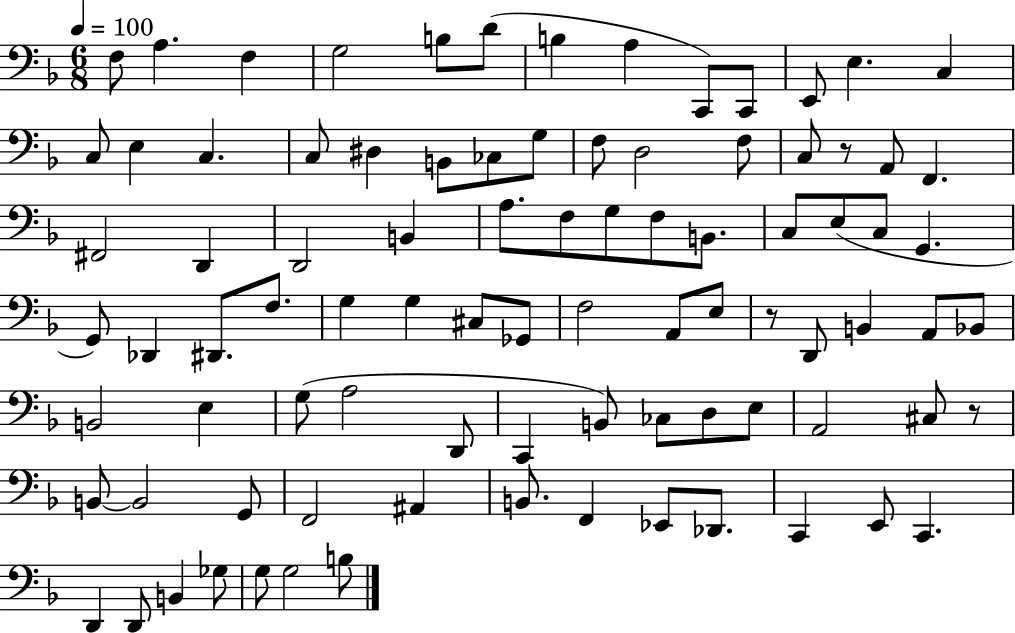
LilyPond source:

{
  \clef bass
  \numericTimeSignature
  \time 6/8
  \key f \major
  \tempo 4 = 100
  f8 a4. f4 | g2 b8 d'8( | b4 a4 c,8) c,8 | e,8 e4. c4 | \break c8 e4 c4. | c8 dis4 b,8 ces8 g8 | f8 d2 f8 | c8 r8 a,8 f,4. | \break fis,2 d,4 | d,2 b,4 | a8. f8 g8 f8 b,8. | c8 e8( c8 g,4. | \break g,8) des,4 dis,8. f8. | g4 g4 cis8 ges,8 | f2 a,8 e8 | r8 d,8 b,4 a,8 bes,8 | \break b,2 e4 | g8( a2 d,8 | c,4 b,8) ces8 d8 e8 | a,2 cis8 r8 | \break b,8~ b,2 g,8 | f,2 ais,4 | b,8. f,4 ees,8 des,8. | c,4 e,8 c,4. | \break d,4 d,8 b,4 ges8 | g8 g2 b8 | \bar "|."
}